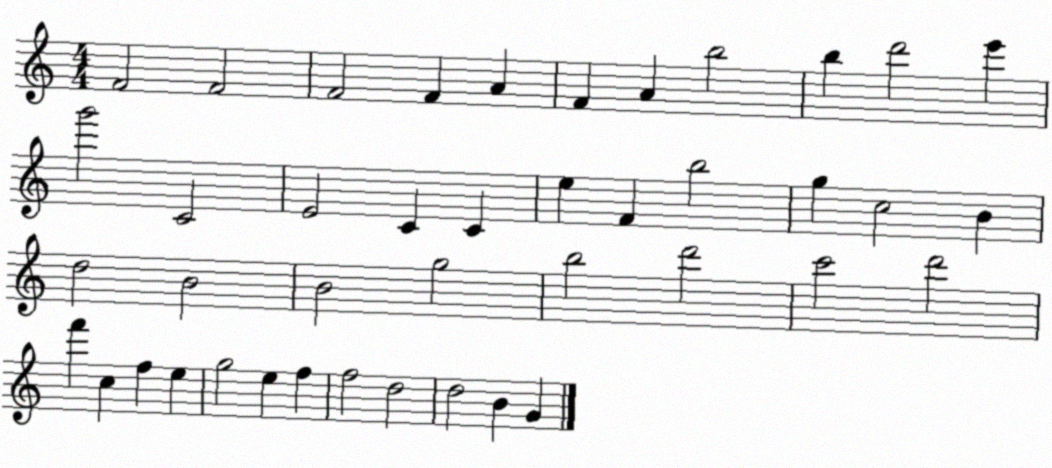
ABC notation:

X:1
T:
M:4/4
L:1/8
K:C
F4 F4 | F4 F2 A2 | F2 A2 b4 | b2 d'4 e'2 |
g'4 C4 | E4 C2 C2 | e2 F2 b4 | g2 c4 B2 |
d4 B4 | B4 g4 | b4 d'4 | c'4 d'4 |
f'2 c2 f2 e2 | g4 e2 f2 | f4 d4 | d4 B2 G2 |]